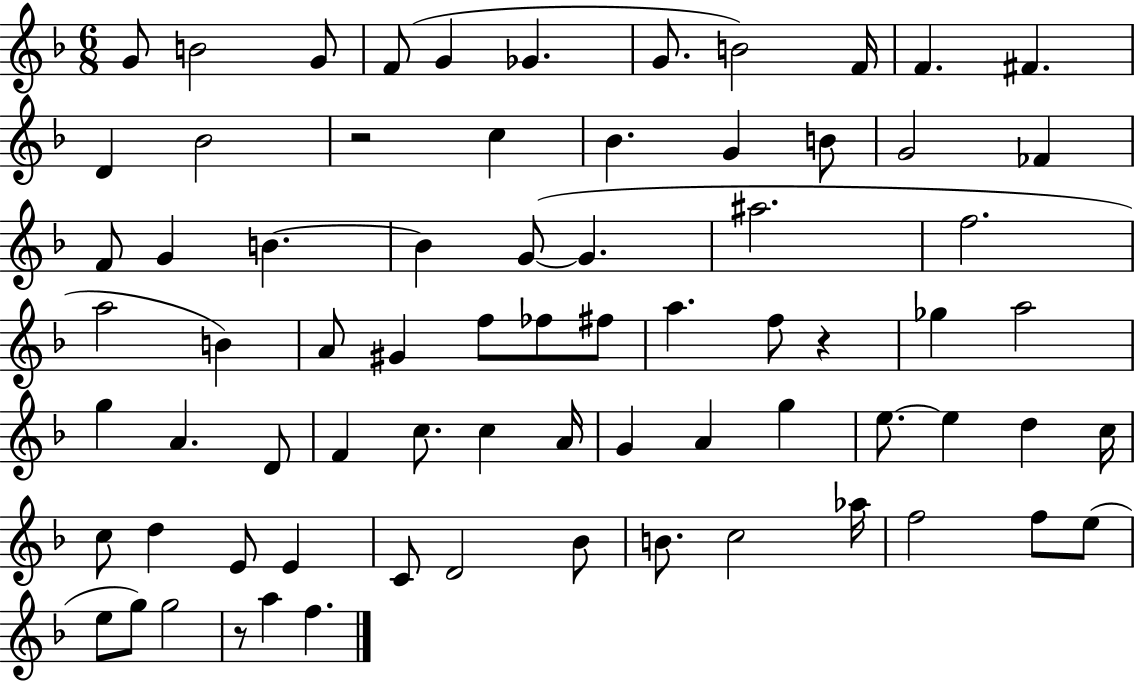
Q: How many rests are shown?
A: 3